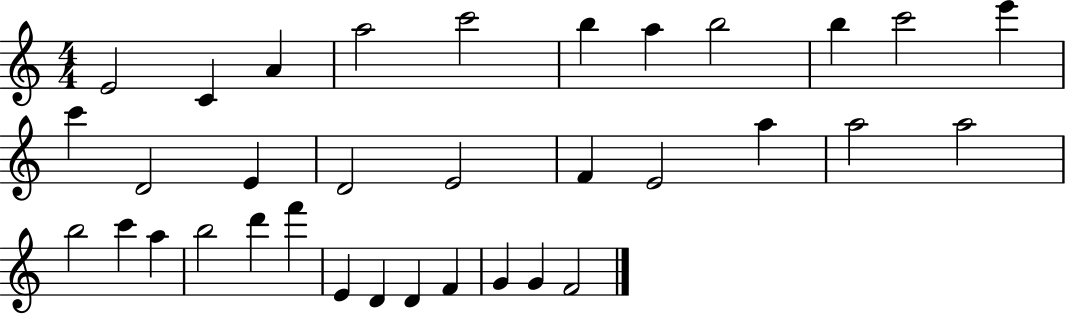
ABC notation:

X:1
T:
M:4/4
L:1/8
K:C
E4 C2 A2 | a4 c'4 | b2 a2 b4 | b2 c'4 e'2 |
c'2 D4 E2 | D4 E4 | F2 E4 a2 | a4 a4 |
b4 c'2 a2 | b4 d'2 f'2 | E2 D2 D2 F2 | G2 G2 F4 |]